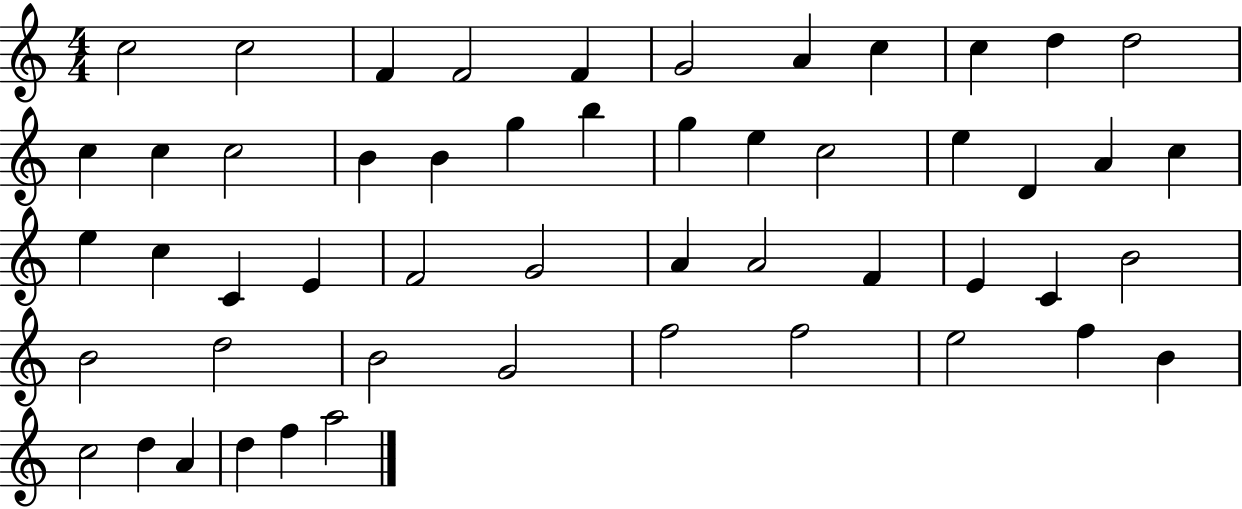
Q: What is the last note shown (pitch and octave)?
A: A5